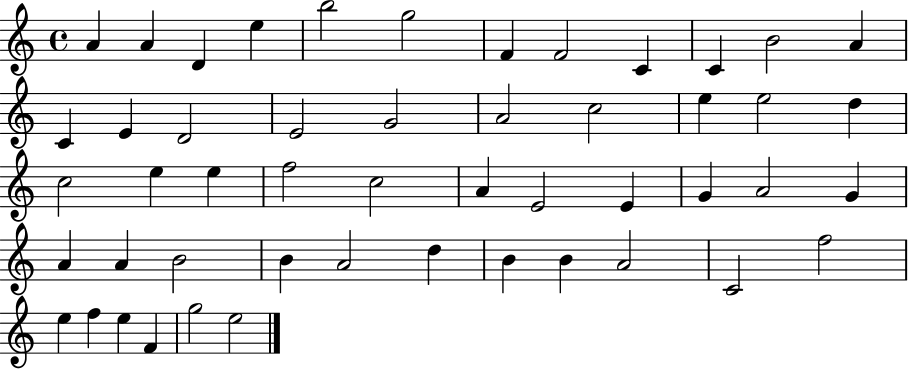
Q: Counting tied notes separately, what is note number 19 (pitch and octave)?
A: C5